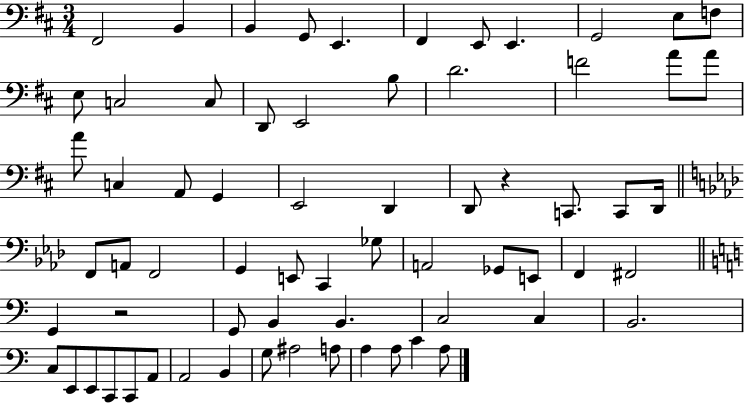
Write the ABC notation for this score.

X:1
T:
M:3/4
L:1/8
K:D clef=bass
F,,4 B,,2 | B,,2 G,, E,,3 | F,,2 E,, E,,3 | G,,4 E, =F, |
E, =C,4 =C, | D,, E,,4 B, | D6 | =F4 A A |
A =C,2 A,, G,,2 | E,,4 D,,2 | D,, z2 =C,,3/2 =C,, D,,/2 ||
K:Ab clef=bass
F,, =A,, F,,4 | G,,2 =E,, C,,2 _G, | =A,,4 _G,, =E,, | F,,2 ^F,,4 ||
K:Am clef=bass
G,,2 z4 | G,, B,,2 B,,3 | C,4 C,2 | B,,6 |
C, E,, E,, C,, C,, A,, | A,,4 B,,2 | G, ^A,4 =A, | A,2 A, C2 A, |]